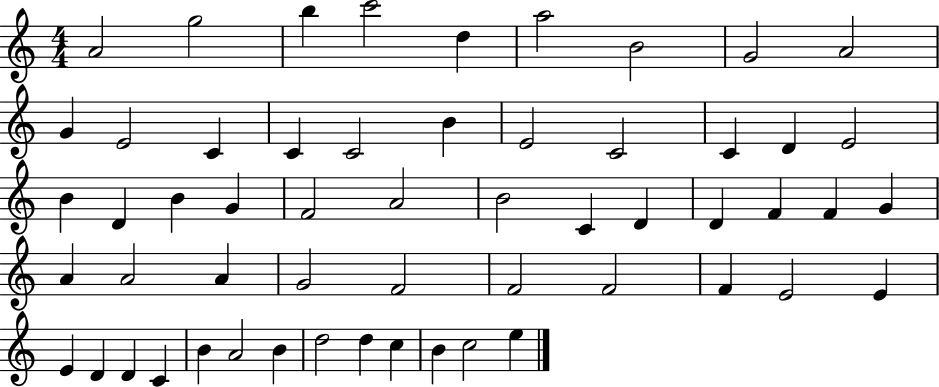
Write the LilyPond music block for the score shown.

{
  \clef treble
  \numericTimeSignature
  \time 4/4
  \key c \major
  a'2 g''2 | b''4 c'''2 d''4 | a''2 b'2 | g'2 a'2 | \break g'4 e'2 c'4 | c'4 c'2 b'4 | e'2 c'2 | c'4 d'4 e'2 | \break b'4 d'4 b'4 g'4 | f'2 a'2 | b'2 c'4 d'4 | d'4 f'4 f'4 g'4 | \break a'4 a'2 a'4 | g'2 f'2 | f'2 f'2 | f'4 e'2 e'4 | \break e'4 d'4 d'4 c'4 | b'4 a'2 b'4 | d''2 d''4 c''4 | b'4 c''2 e''4 | \break \bar "|."
}